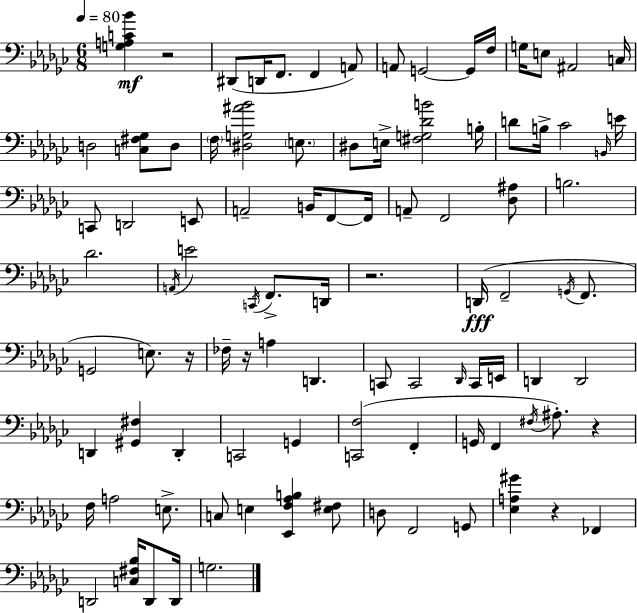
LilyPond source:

{
  \clef bass
  \numericTimeSignature
  \time 6/8
  \key ees \minor
  \tempo 4 = 80
  <g a c' bes'>4\mf r2 | dis,8( d,16 f,8. f,4 a,8) | a,8 g,2~ g,16 f16 | g16 e8 ais,2 c16 | \break d2 <c fis ges>8 d8 | \parenthesize f16 <dis g ais' bes'>2 \parenthesize e8. | dis8 e16-> <fis g des' b'>2 b16-. | d'8 b16-> ces'2 \grace { b,16 } e'16 | \break c,8 d,2 e,8 | a,2-- b,16 f,8~ f,16 | a,8-- f,2 <des ais>8 | b2. | \break des'2. | \acciaccatura { a,16 } e'2 \acciaccatura { c,16 } f,8.-> d,16 | r2. | d,16(\fff f,2-- \acciaccatura { g,16 } f,8. | \break g,2 e8.) r16 | fes16-- r16 a4 d,4. | c,8 c,2 \grace { des,16 } c,16 e,16 | d,4 d,2 | \break d,4 <gis, fis>4 d,4-. | c,2 g,4 | <c, f>2( f,4-. | g,16 f,4 \acciaccatura { fis16 }) ais8.-. r4 | \break f16 a2 e8.-> | c8 e4 <ees, f aes b>4 <e fis>8 | d8 f,2 g,8 | <ees a gis'>4 r4 fes,4 | \break d,2 <c fis bes>16 d,8 d,16 | g2. | \bar "|."
}